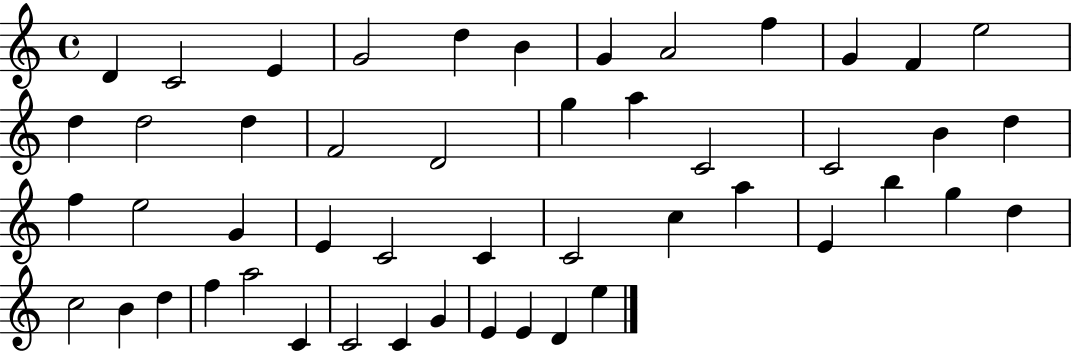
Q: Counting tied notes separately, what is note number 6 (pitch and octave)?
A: B4